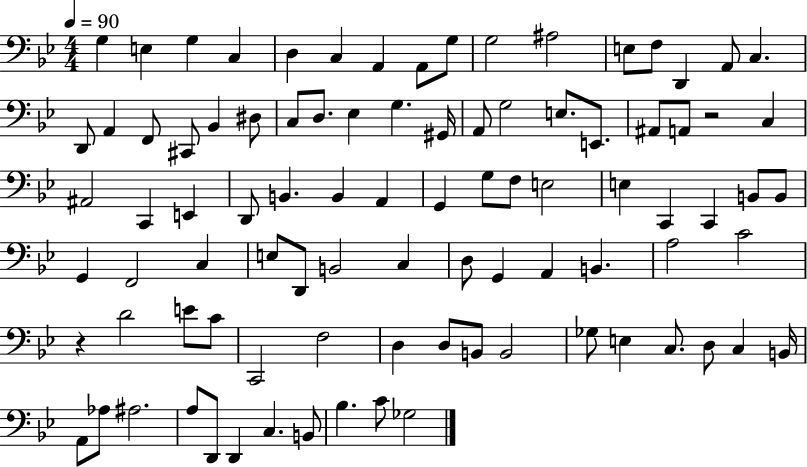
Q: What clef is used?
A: bass